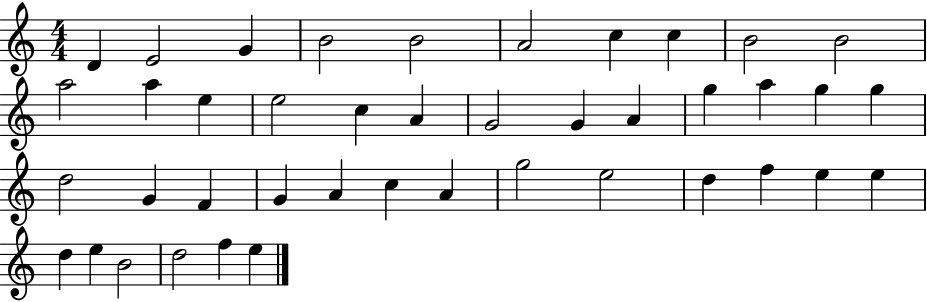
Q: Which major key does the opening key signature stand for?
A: C major